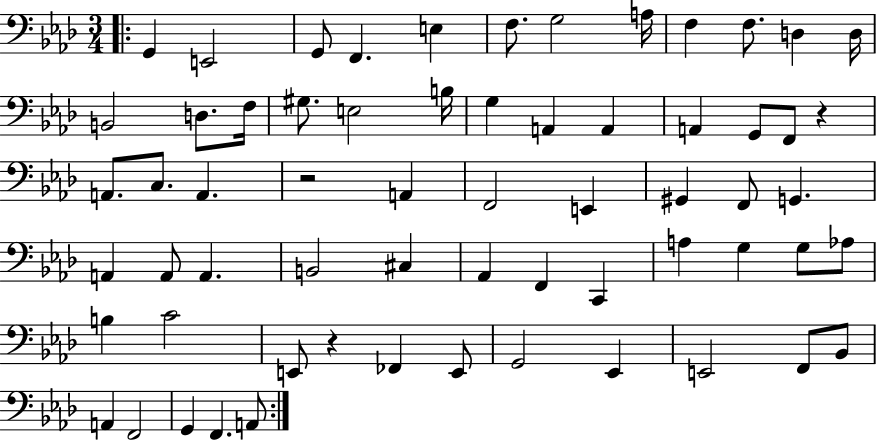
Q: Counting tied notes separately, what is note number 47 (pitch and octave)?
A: C4